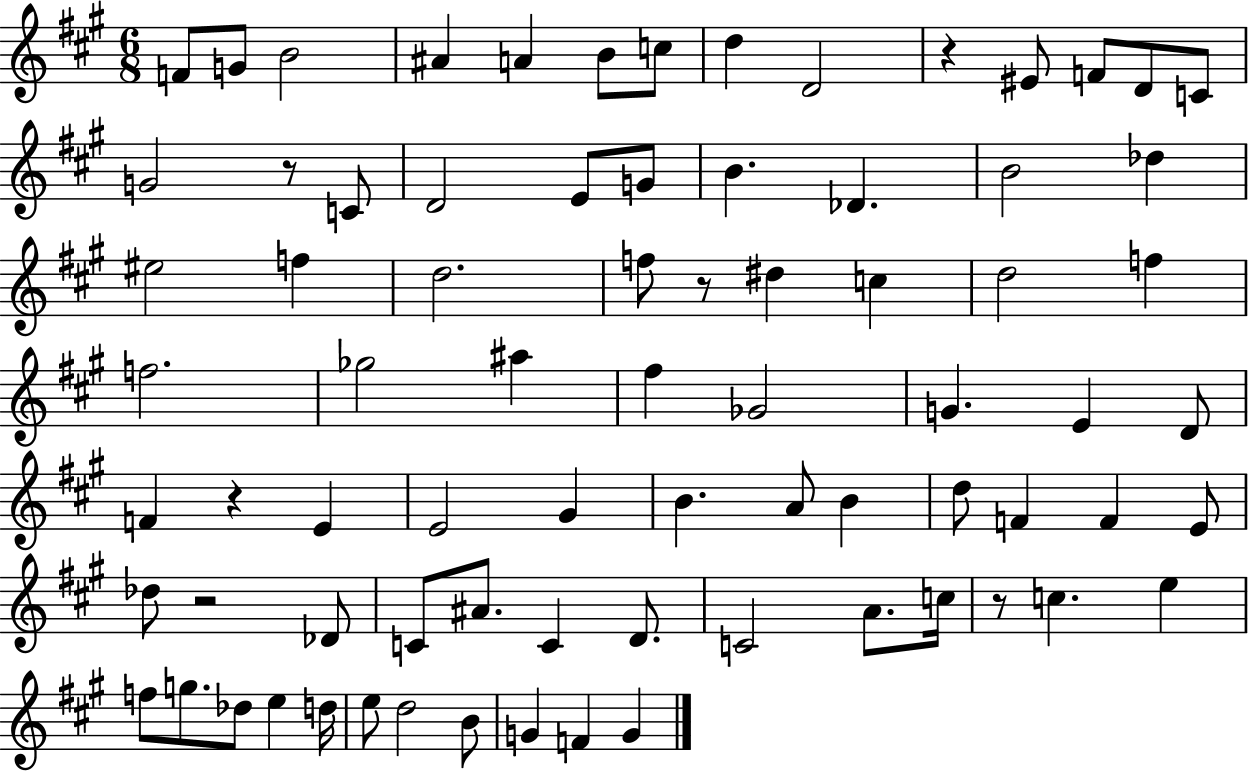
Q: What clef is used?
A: treble